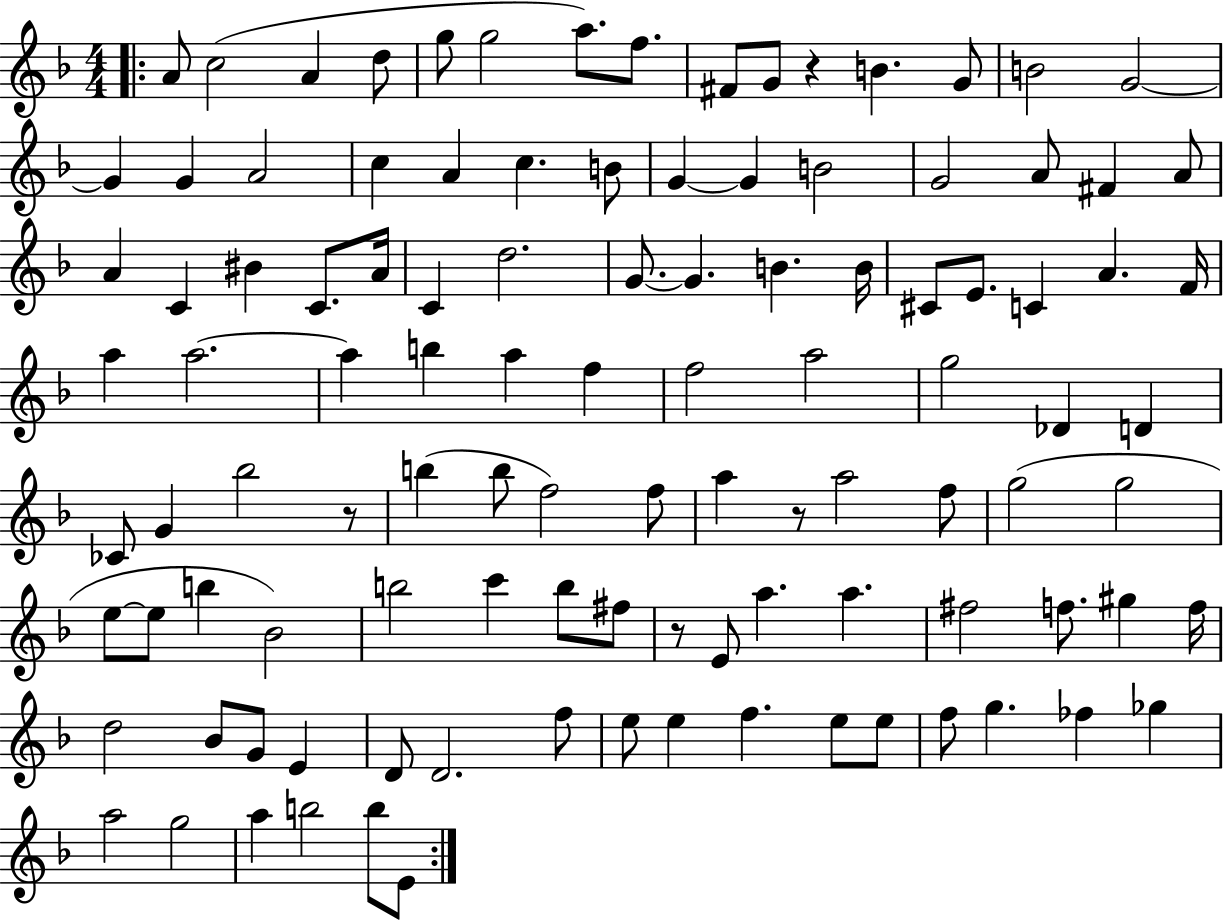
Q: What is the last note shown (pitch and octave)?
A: E4